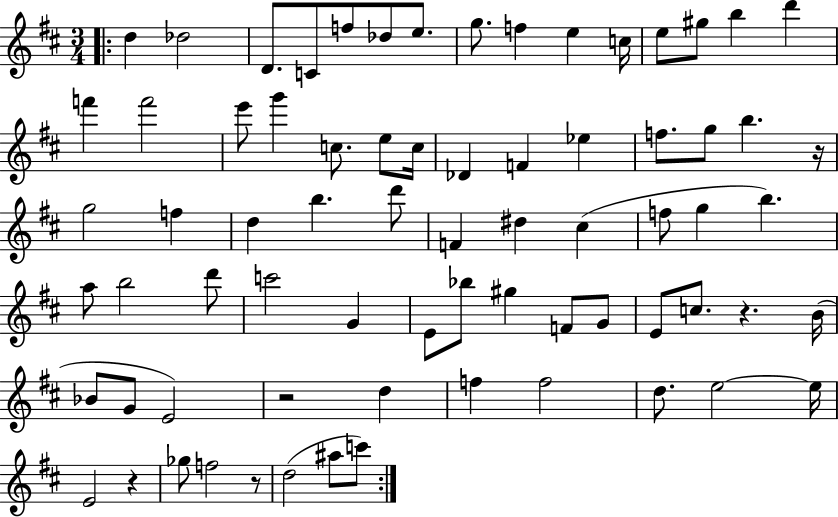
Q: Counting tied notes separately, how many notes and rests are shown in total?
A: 72